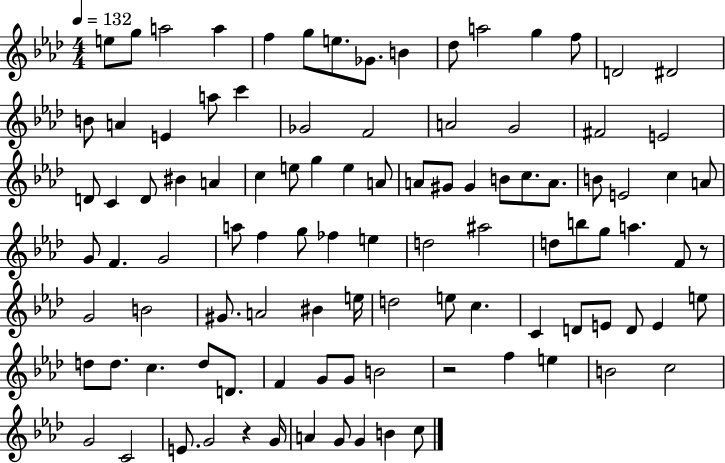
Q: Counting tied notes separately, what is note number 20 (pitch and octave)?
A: C6